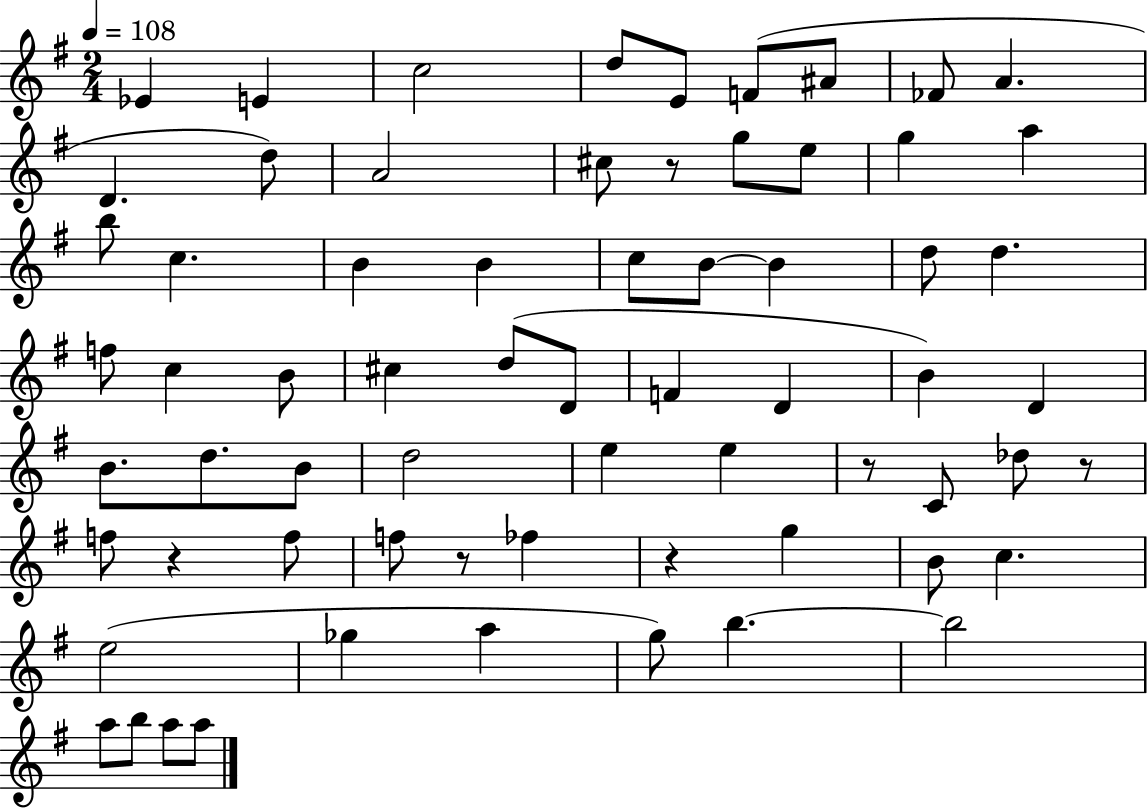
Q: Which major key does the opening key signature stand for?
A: G major